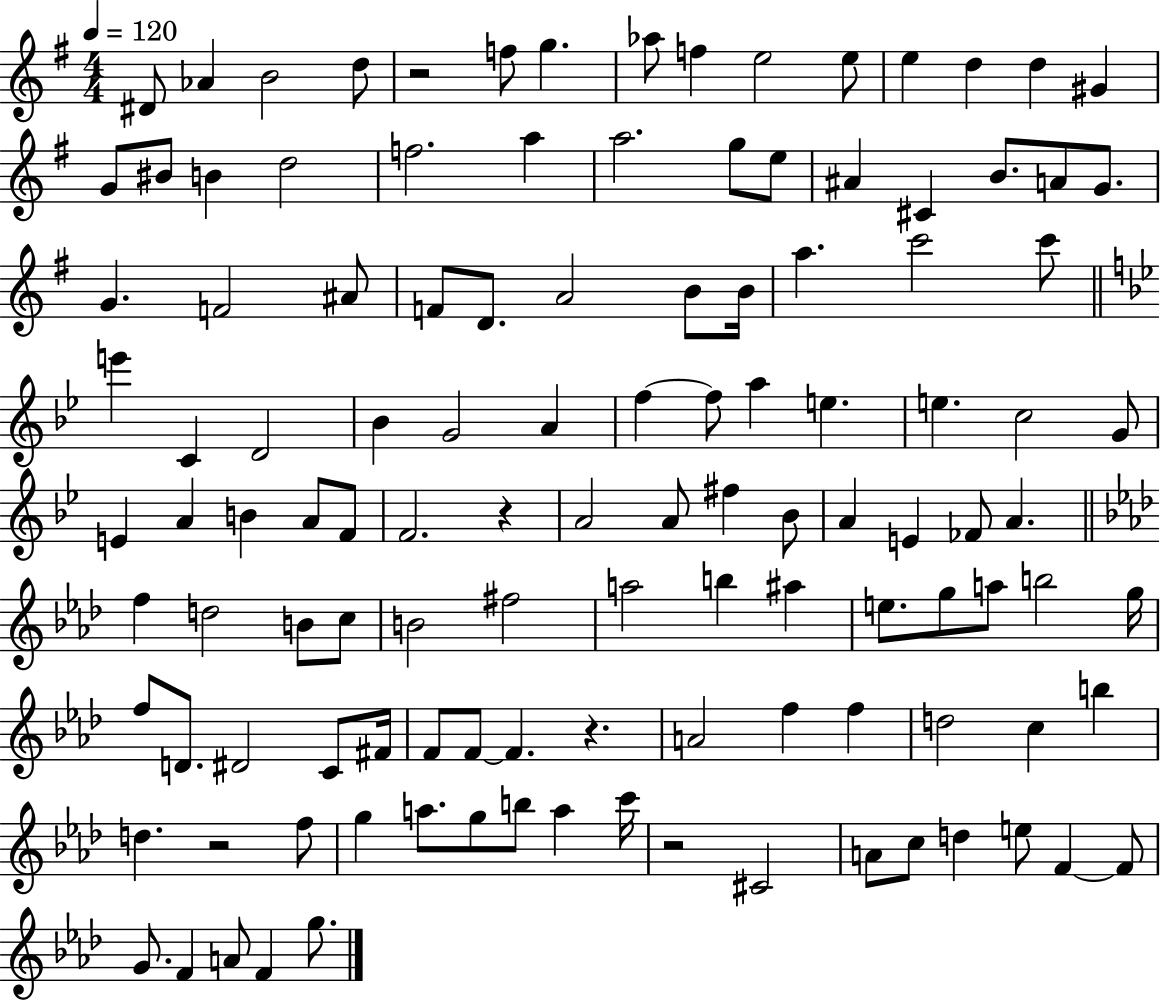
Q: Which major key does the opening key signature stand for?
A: G major